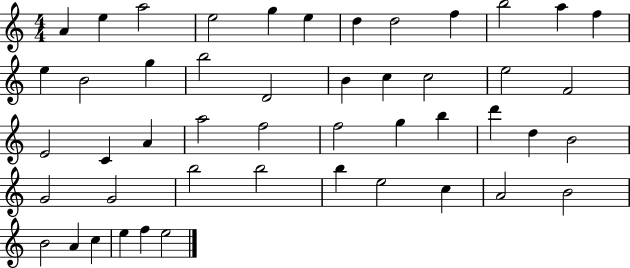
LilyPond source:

{
  \clef treble
  \numericTimeSignature
  \time 4/4
  \key c \major
  a'4 e''4 a''2 | e''2 g''4 e''4 | d''4 d''2 f''4 | b''2 a''4 f''4 | \break e''4 b'2 g''4 | b''2 d'2 | b'4 c''4 c''2 | e''2 f'2 | \break e'2 c'4 a'4 | a''2 f''2 | f''2 g''4 b''4 | d'''4 d''4 b'2 | \break g'2 g'2 | b''2 b''2 | b''4 e''2 c''4 | a'2 b'2 | \break b'2 a'4 c''4 | e''4 f''4 e''2 | \bar "|."
}